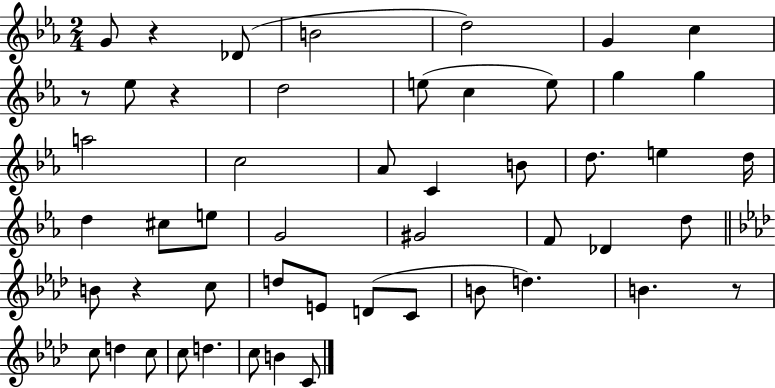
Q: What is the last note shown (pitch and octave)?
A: C4